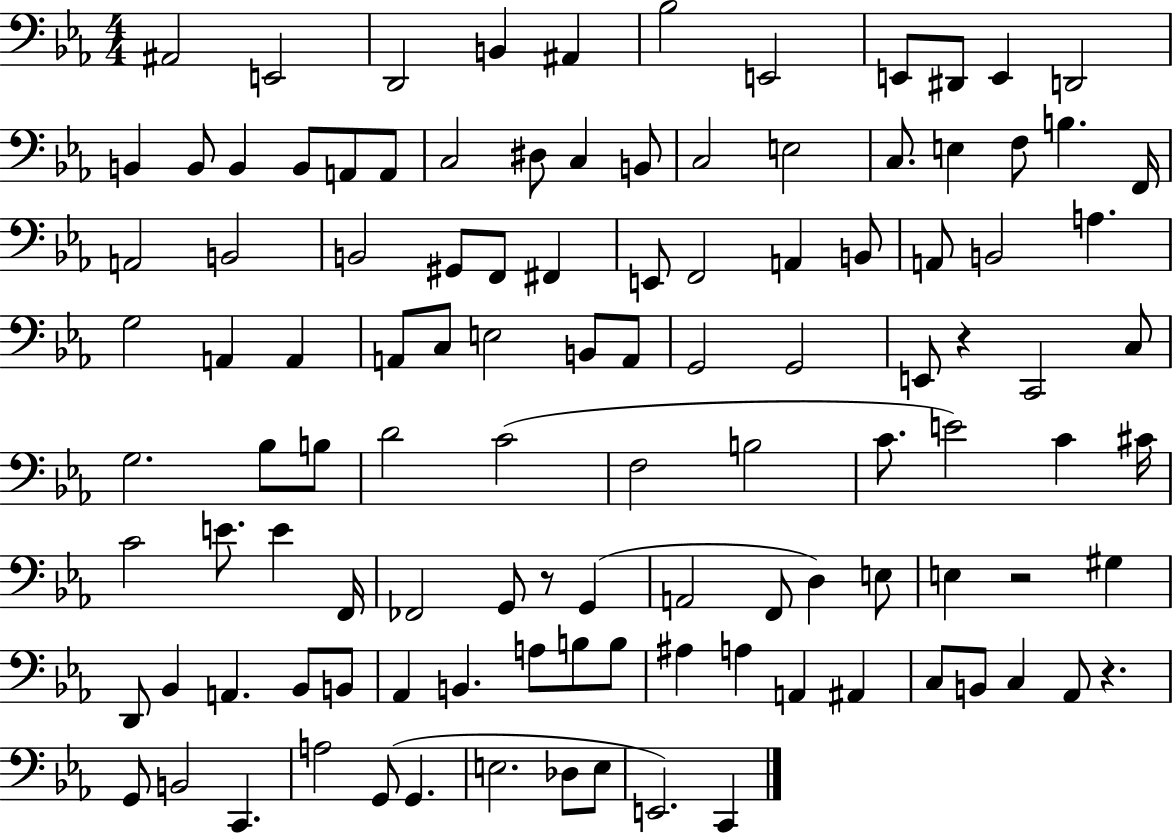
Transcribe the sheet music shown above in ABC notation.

X:1
T:
M:4/4
L:1/8
K:Eb clef=bass
^A,,4 =E,,4 | D,,4 =B,,2 ^A,,2 | B,4 =E,,4 | =E,, ^D,, =E,,2 =D,,4 |
=B,,2 =B,, =B,,2 =B,, =A,, =A,, | C,4 ^D, C,2 =B,, | C,4 =E,4 | C,3/2 =E,2 F, =B,3 F,,/2 |
=A,,4 =B,,4 | =B,,4 ^G,, F,, ^F,,2 | =E,, F,,4 =A,,2 =B,, | =A,, =B,,4 =A,3 |
G,4 =A,,2 =A,,2 | =A,, C, =E,4 =B,, =A,, | G,,4 G,,4 | =E,, z2 C,,4 C, |
G,6 B, =B, | D4 (C4 | F,4 =B,4 | C3/2 =E4) C2 ^C/2 |
C4 =E3/2 =E2 F,,/2 | _F,,4 G,, z (G,,2 | =A,,4 F,, D,2) =E, | =E,2 z4 ^G,2 |
D,, B,,2 =A,,3 B,, =B,, | A,,2 =B,,3 =A, =B, =B, | ^A,2 =A,2 =A,,2 ^A,,2 | C, =B,, C,2 A,, z3 |
G,, =B,,4 C,,3 | =A,4 (G,, G,,3 | =E,6 _D, =E, | =E,,6) C,,2 |]